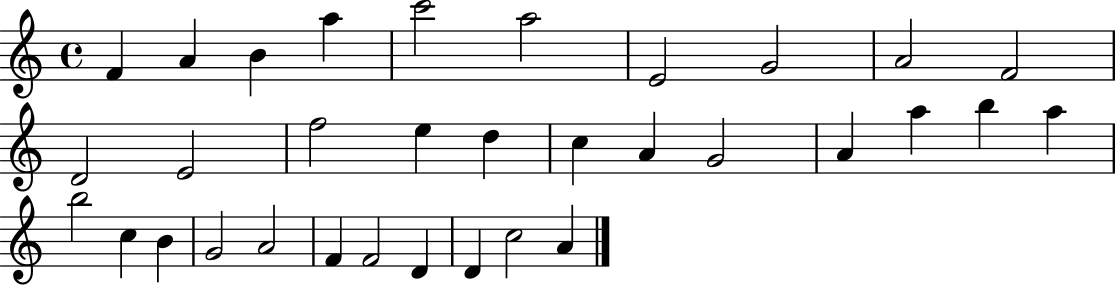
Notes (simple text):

F4/q A4/q B4/q A5/q C6/h A5/h E4/h G4/h A4/h F4/h D4/h E4/h F5/h E5/q D5/q C5/q A4/q G4/h A4/q A5/q B5/q A5/q B5/h C5/q B4/q G4/h A4/h F4/q F4/h D4/q D4/q C5/h A4/q